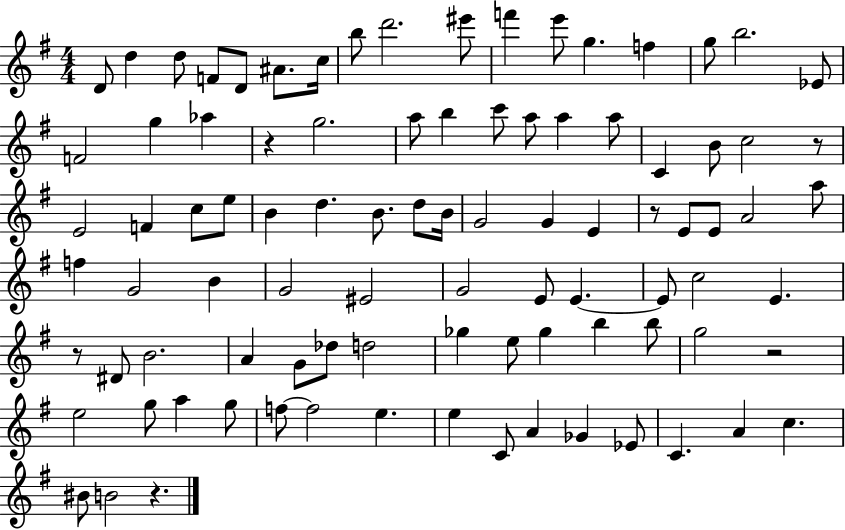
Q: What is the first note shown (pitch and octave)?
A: D4